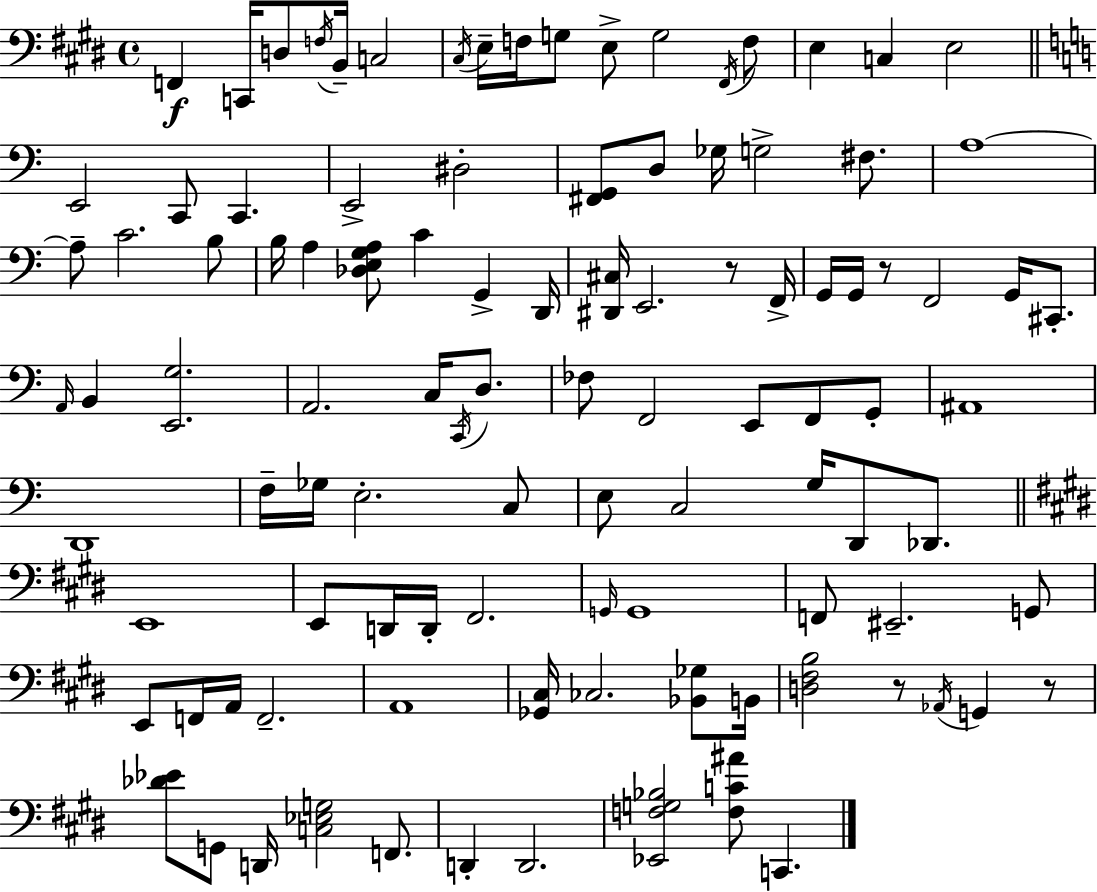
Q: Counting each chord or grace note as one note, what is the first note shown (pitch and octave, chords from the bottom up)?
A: F2